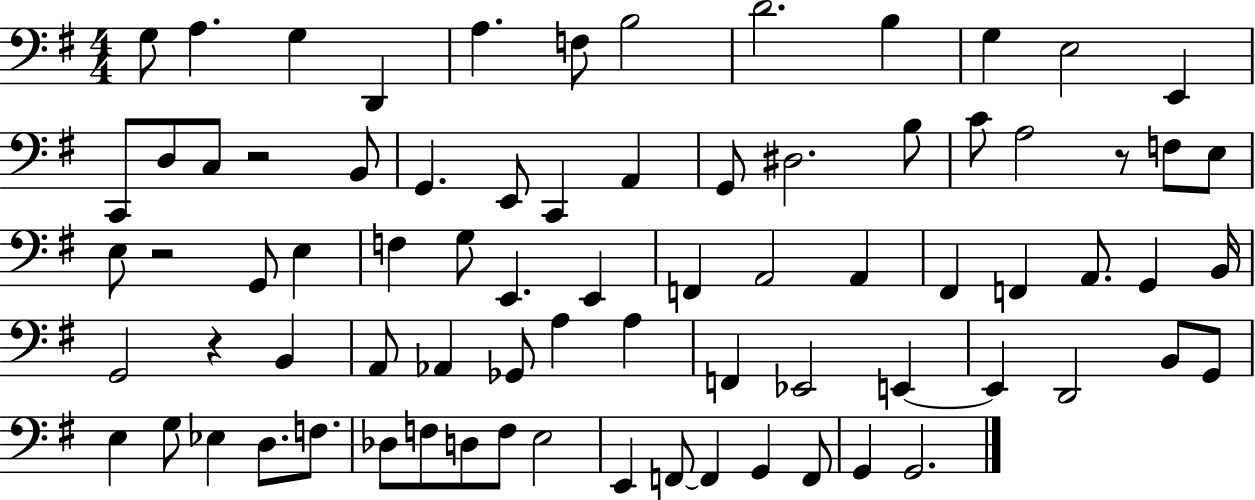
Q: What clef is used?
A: bass